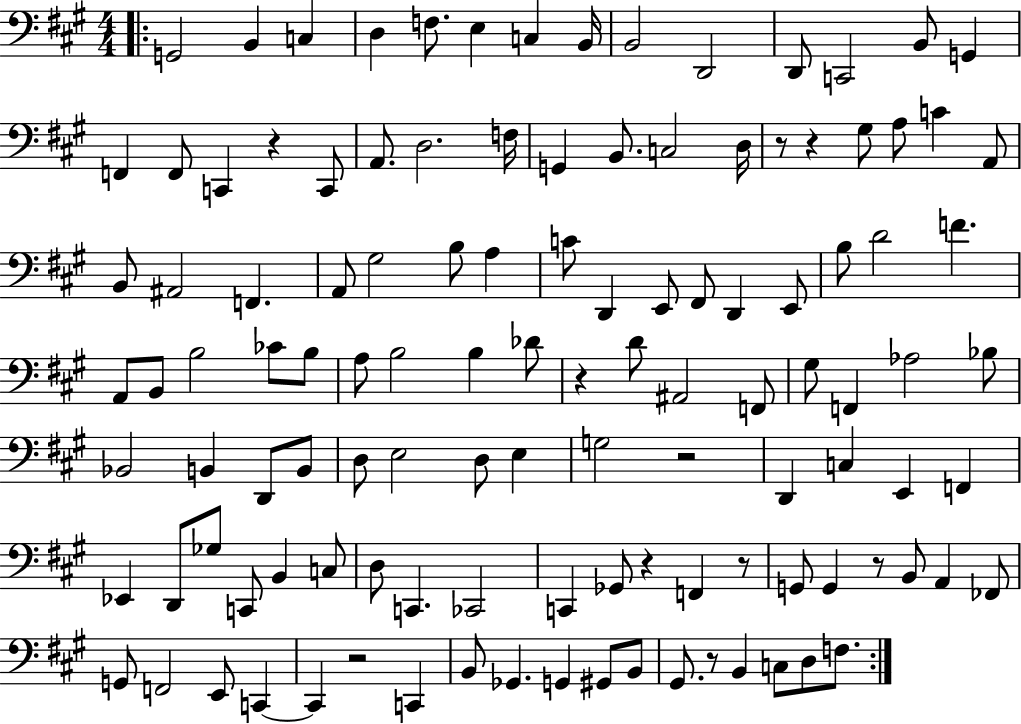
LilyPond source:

{
  \clef bass
  \numericTimeSignature
  \time 4/4
  \key a \major
  \repeat volta 2 { \bar ".|:" g,2 b,4 c4 | d4 f8. e4 c4 b,16 | b,2 d,2 | d,8 c,2 b,8 g,4 | \break f,4 f,8 c,4 r4 c,8 | a,8. d2. f16 | g,4 b,8. c2 d16 | r8 r4 gis8 a8 c'4 a,8 | \break b,8 ais,2 f,4. | a,8 gis2 b8 a4 | c'8 d,4 e,8 fis,8 d,4 e,8 | b8 d'2 f'4. | \break a,8 b,8 b2 ces'8 b8 | a8 b2 b4 des'8 | r4 d'8 ais,2 f,8 | gis8 f,4 aes2 bes8 | \break bes,2 b,4 d,8 b,8 | d8 e2 d8 e4 | g2 r2 | d,4 c4 e,4 f,4 | \break ees,4 d,8 ges8 c,8 b,4 c8 | d8 c,4. ces,2 | c,4 ges,8 r4 f,4 r8 | g,8 g,4 r8 b,8 a,4 fes,8 | \break g,8 f,2 e,8 c,4~ | c,4 r2 c,4 | b,8 ges,4. g,4 gis,8 b,8 | gis,8. r8 b,4 c8 d8 f8. | \break }
}